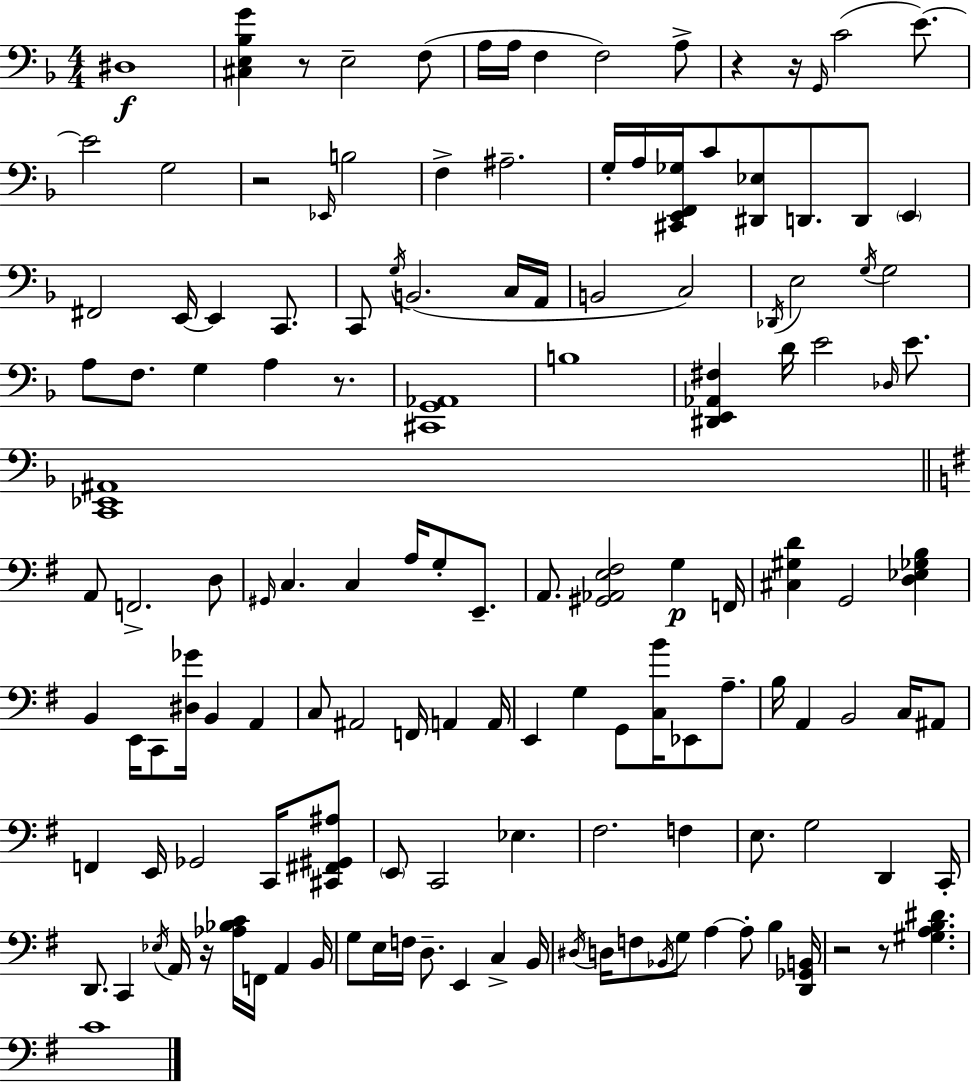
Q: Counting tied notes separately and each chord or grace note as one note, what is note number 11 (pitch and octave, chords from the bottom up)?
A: C4